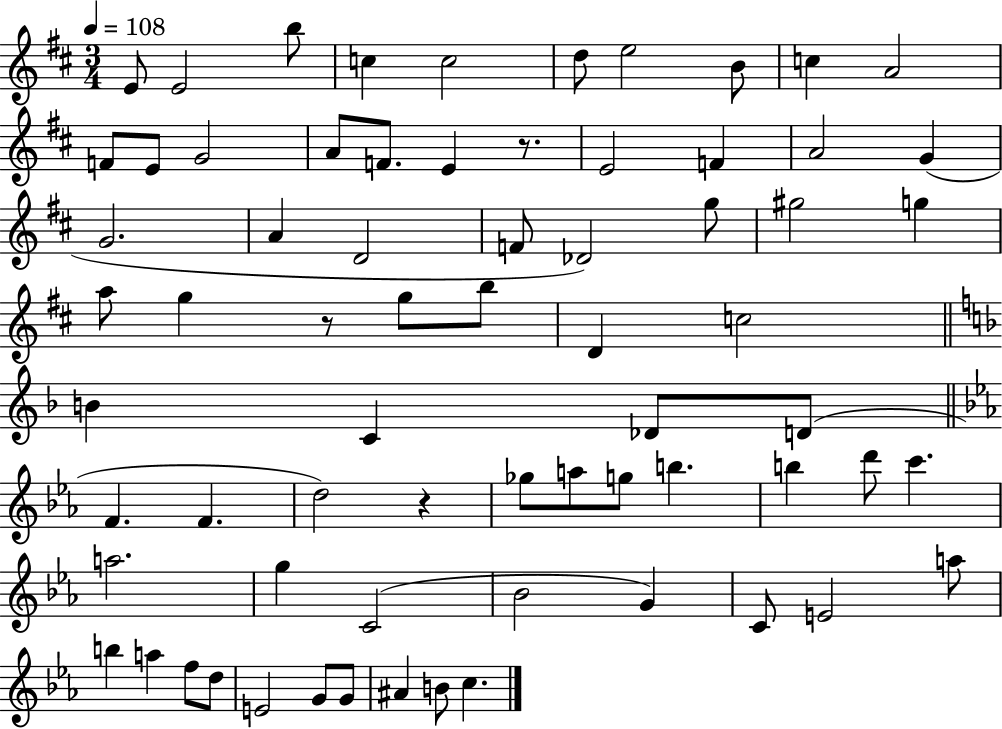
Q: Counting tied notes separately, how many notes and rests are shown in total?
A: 69